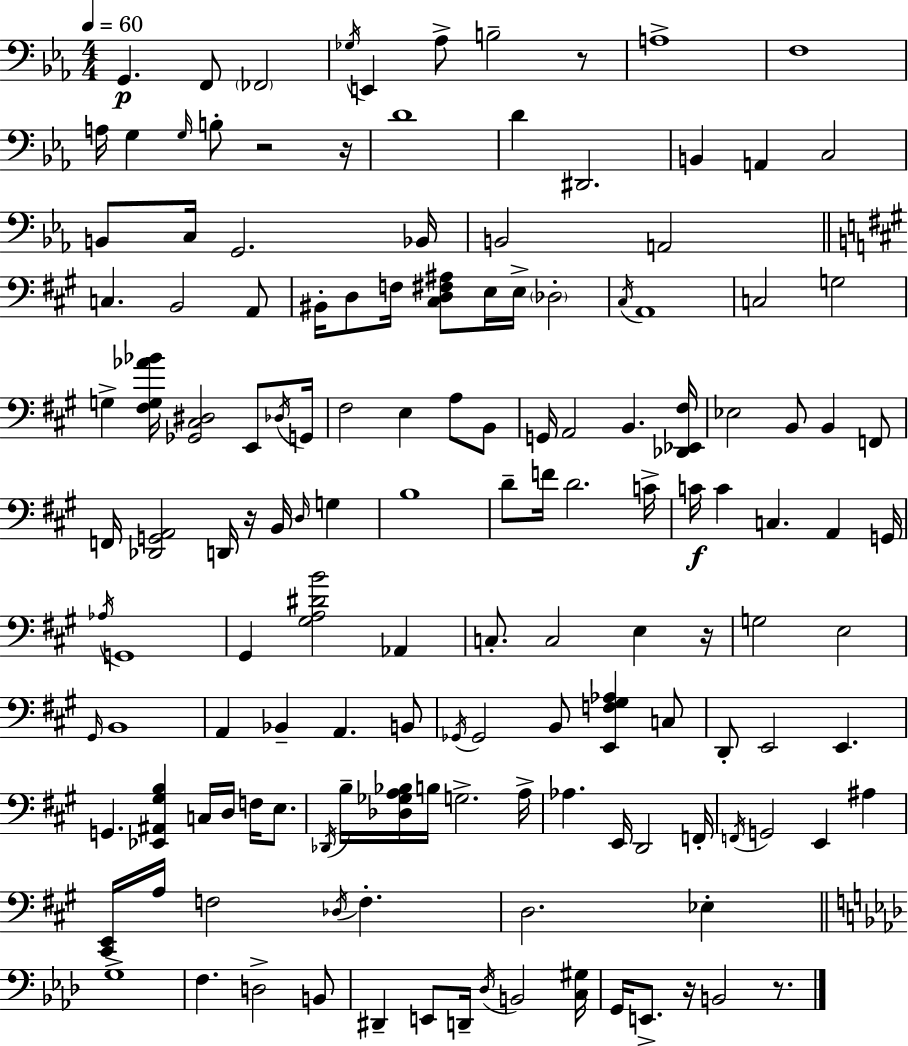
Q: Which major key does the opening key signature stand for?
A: Eb major